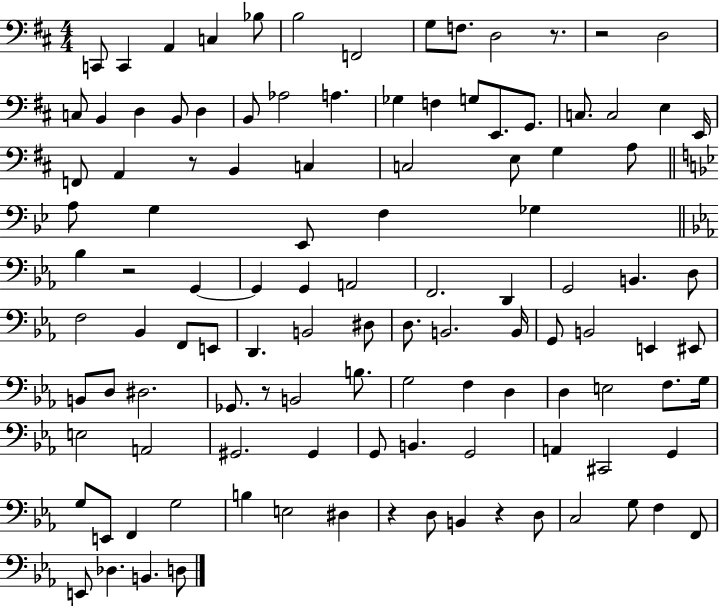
C2/e C2/q A2/q C3/q Bb3/e B3/h F2/h G3/e F3/e. D3/h R/e. R/h D3/h C3/e B2/q D3/q B2/e D3/q B2/e Ab3/h A3/q. Gb3/q F3/q G3/e E2/e. G2/e. C3/e. C3/h E3/q E2/s F2/e A2/q R/e B2/q C3/q C3/h E3/e G3/q A3/e A3/e G3/q Eb2/e F3/q Gb3/q Bb3/q R/h G2/q G2/q G2/q A2/h F2/h. D2/q G2/h B2/q. D3/e F3/h Bb2/q F2/e E2/e D2/q. B2/h D#3/e D3/e. B2/h. B2/s G2/e B2/h E2/q E#2/e B2/e D3/e D#3/h. Gb2/e. R/e B2/h B3/e. G3/h F3/q D3/q D3/q E3/h F3/e. G3/s E3/h A2/h G#2/h. G#2/q G2/e B2/q. G2/h A2/q C#2/h G2/q G3/e E2/e F2/q G3/h B3/q E3/h D#3/q R/q D3/e B2/q R/q D3/e C3/h G3/e F3/q F2/e E2/e Db3/q. B2/q. D3/e